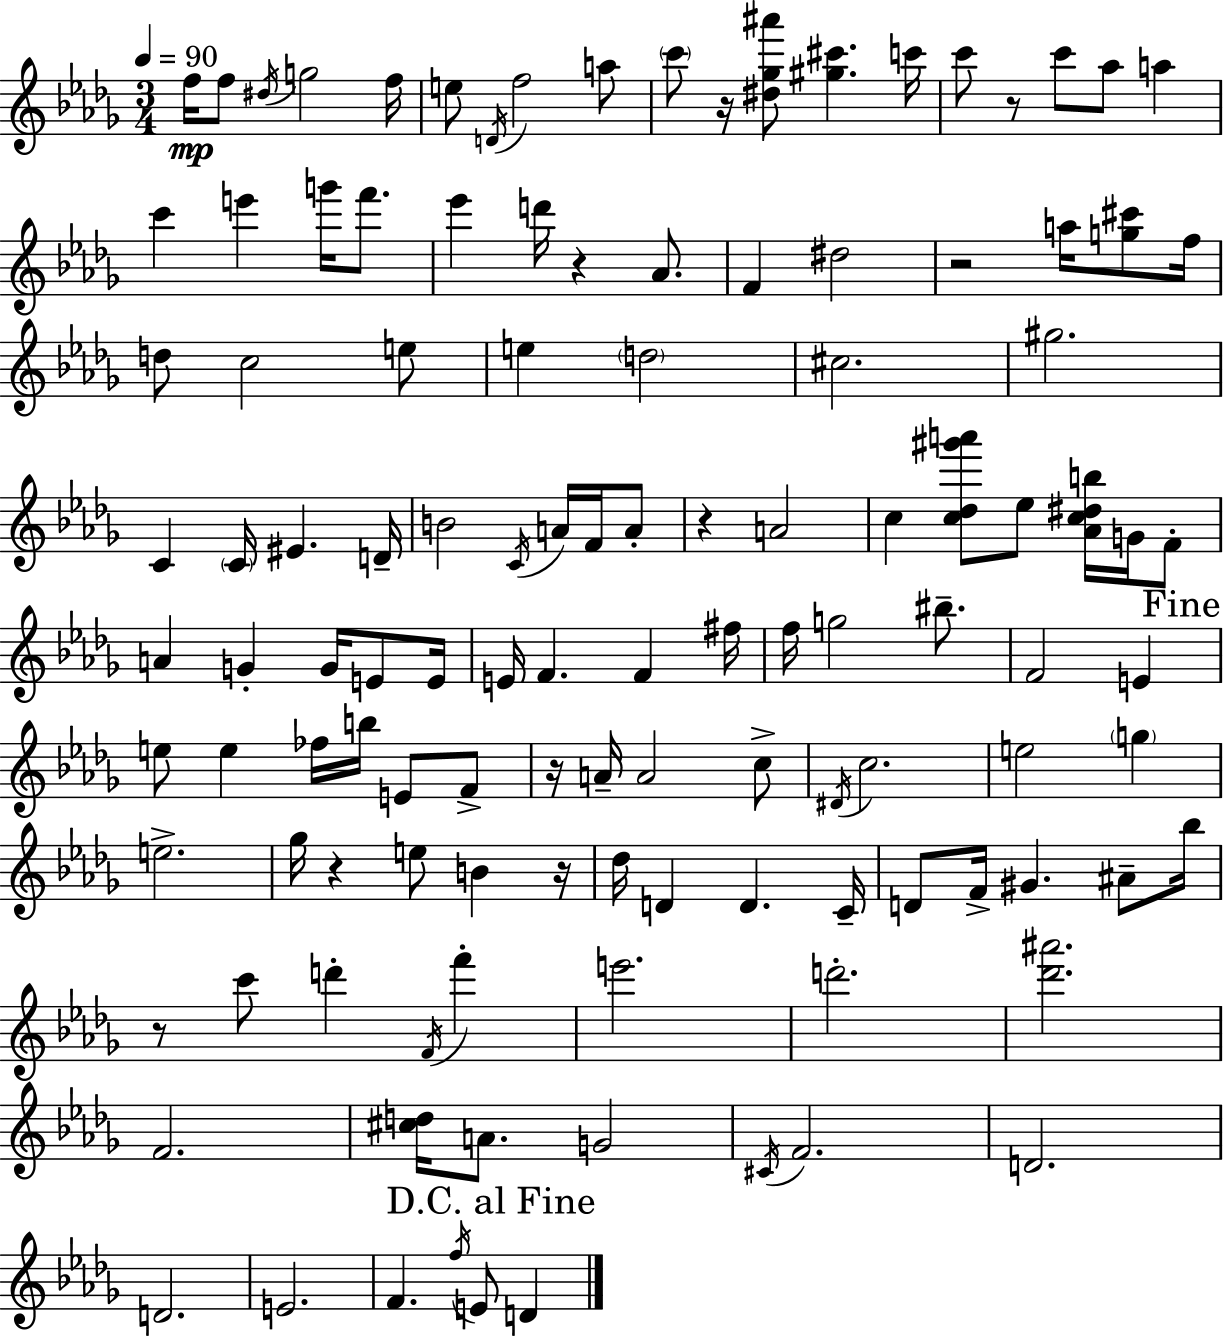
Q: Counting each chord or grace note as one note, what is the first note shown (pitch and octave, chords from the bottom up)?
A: F5